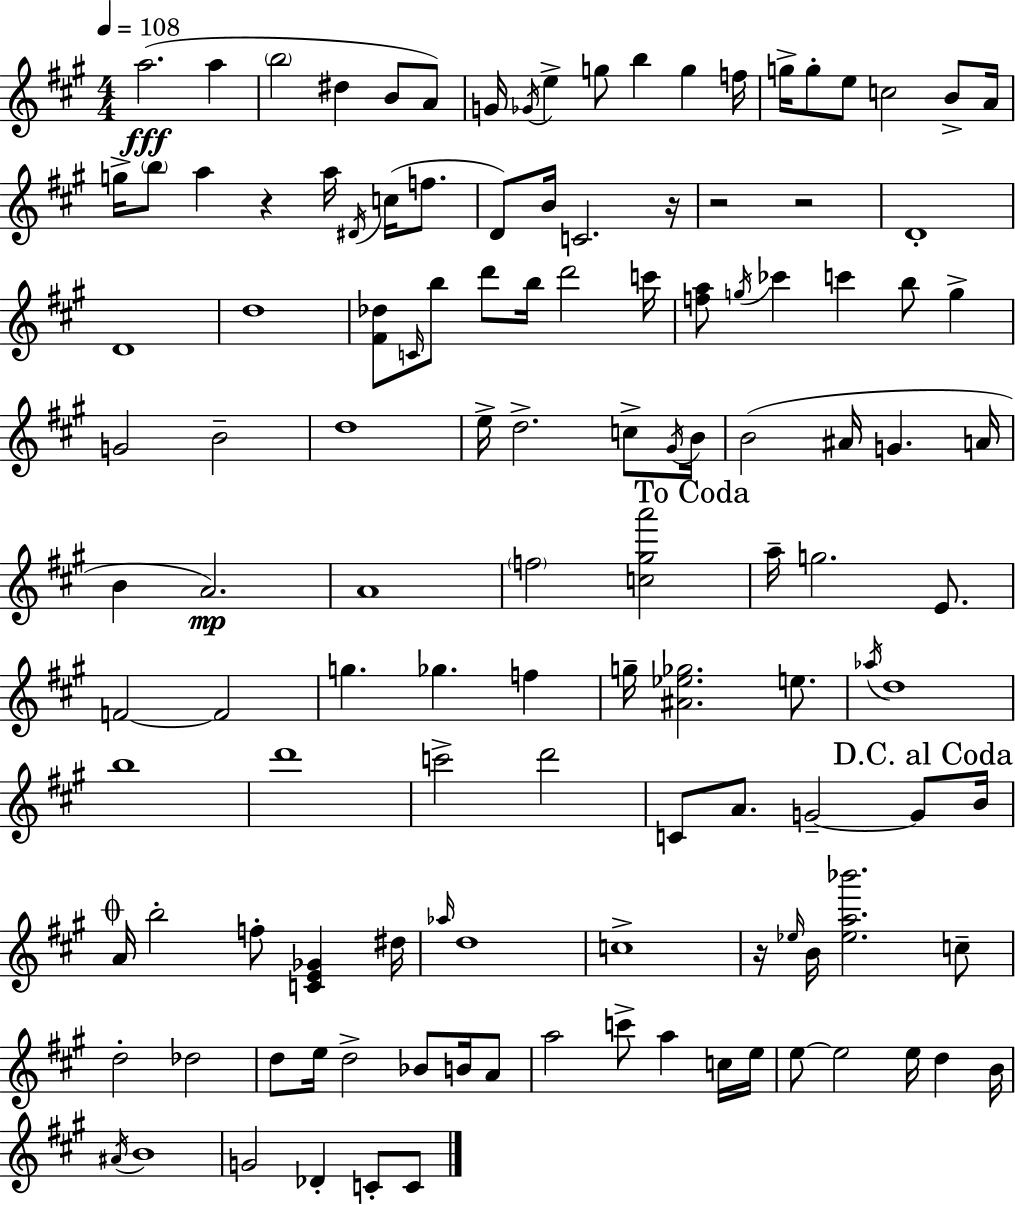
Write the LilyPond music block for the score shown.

{
  \clef treble
  \numericTimeSignature
  \time 4/4
  \key a \major
  \tempo 4 = 108
  a''2.(\fff a''4 | \parenthesize b''2 dis''4 b'8 a'8) | g'16 \acciaccatura { ges'16 } e''4-> g''8 b''4 g''4 f''16 | g''16-> g''8-. e''8 c''2 b'8-> a'16 | \break g''16-> \parenthesize b''8 a''4 r4 a''16 \acciaccatura { dis'16 }( c''16 f''8. | d'8) b'16 c'2. r16 | r2 r2 | d'1-. | \break d'1 | d''1 | <fis' des''>8 \grace { c'16 } b''8 d'''8 b''16 d'''2 c'''16 | <f'' a''>8 \acciaccatura { g''16 } ces'''4 c'''4 b''8 g''4-> | \break g'2 b'2-- | d''1 | e''16-> d''2.-> c''8-> \acciaccatura { gis'16 } b'16 | b'2( ais'16 g'4. a'16 | \break b'4 a'2.\mp) | a'1 | \parenthesize f''2 <c'' gis'' a'''>2 | \once \override Score.RehearsalMark.break-visibility = #begin-of-line-invisible \once \override Score.RehearsalMark.self-alignment-X = #RIGHT \mark "To Coda" a''16-- g''2. e'8. | \break f'2~ f'2 | g''4. ges''4. f''4 | g''16-- <ais' ees'' ges''>2. e''8. | \acciaccatura { aes''16 } d''1 | \break b''1 | d'''1 | c'''2-> d'''2 | c'8 a'8. g'2--~ g'8 b'16 | \break \once \override Score.RehearsalMark.break-visibility = #begin-of-line-invisible \once \override Score.RehearsalMark.self-alignment-X = #RIGHT \mark "D.C. al Coda" <>^\markup { \musicglyph "scripts.coda" } a'16 b''2-. f''8-. <c' e' ges'>4 dis''16 | \grace { aes''16 } d''1 | c''1-> | r16 \grace { ees''16 } b'16 <ees'' a'' bes'''>2. c''8-- | \break d''2-. des''2 | d''8 e''16 d''2-> bes'8 b'16 a'8 | a''2 c'''8-> a''4 c''16 e''16 | e''8~ e''2 e''16 d''4 b'16 | \break \acciaccatura { ais'16 } b'1 | g'2 des'4-. c'8-. c'8 | \bar "|."
}